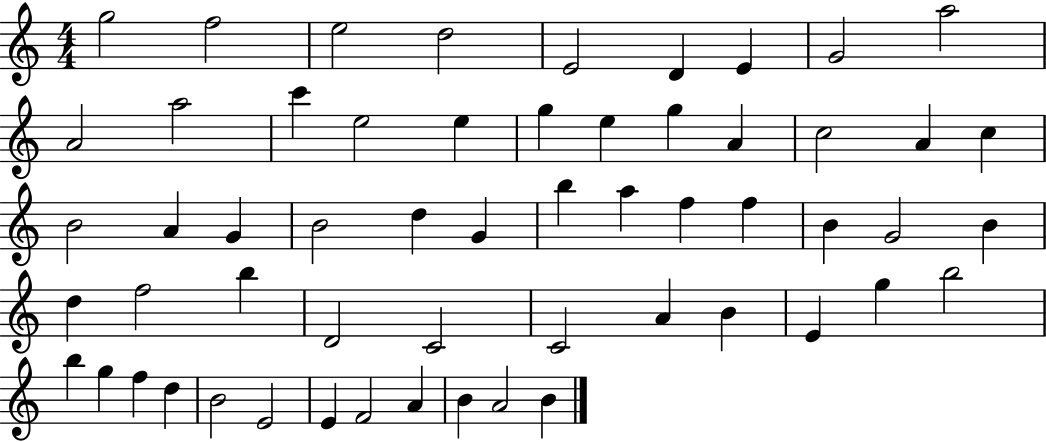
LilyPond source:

{
  \clef treble
  \numericTimeSignature
  \time 4/4
  \key c \major
  g''2 f''2 | e''2 d''2 | e'2 d'4 e'4 | g'2 a''2 | \break a'2 a''2 | c'''4 e''2 e''4 | g''4 e''4 g''4 a'4 | c''2 a'4 c''4 | \break b'2 a'4 g'4 | b'2 d''4 g'4 | b''4 a''4 f''4 f''4 | b'4 g'2 b'4 | \break d''4 f''2 b''4 | d'2 c'2 | c'2 a'4 b'4 | e'4 g''4 b''2 | \break b''4 g''4 f''4 d''4 | b'2 e'2 | e'4 f'2 a'4 | b'4 a'2 b'4 | \break \bar "|."
}